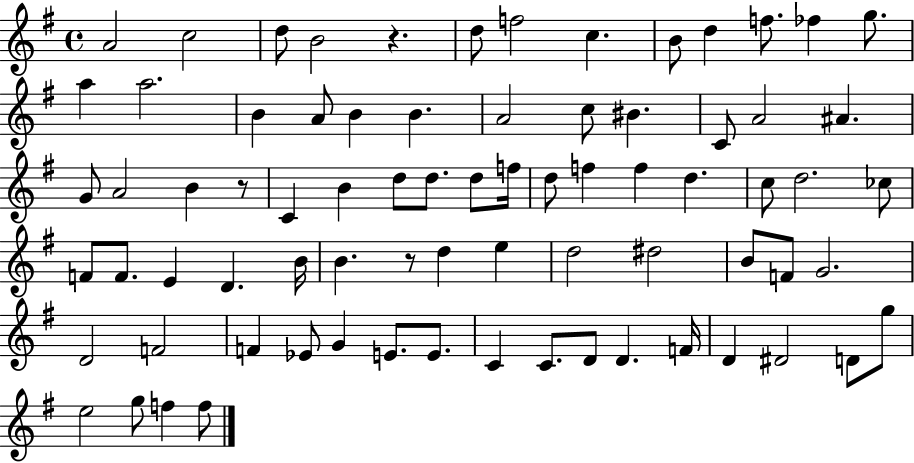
A4/h C5/h D5/e B4/h R/q. D5/e F5/h C5/q. B4/e D5/q F5/e. Fb5/q G5/e. A5/q A5/h. B4/q A4/e B4/q B4/q. A4/h C5/e B#4/q. C4/e A4/h A#4/q. G4/e A4/h B4/q R/e C4/q B4/q D5/e D5/e. D5/e F5/s D5/e F5/q F5/q D5/q. C5/e D5/h. Cb5/e F4/e F4/e. E4/q D4/q. B4/s B4/q. R/e D5/q E5/q D5/h D#5/h B4/e F4/e G4/h. D4/h F4/h F4/q Eb4/e G4/q E4/e. E4/e. C4/q C4/e. D4/e D4/q. F4/s D4/q D#4/h D4/e G5/e E5/h G5/e F5/q F5/e